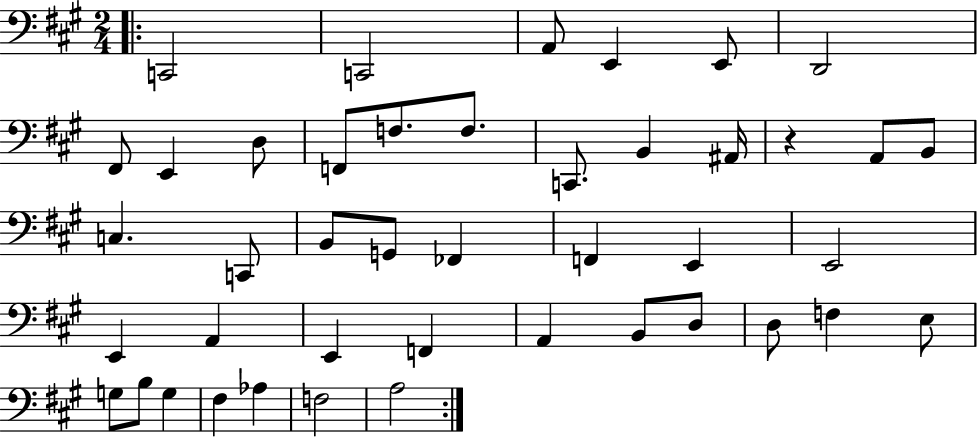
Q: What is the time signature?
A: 2/4